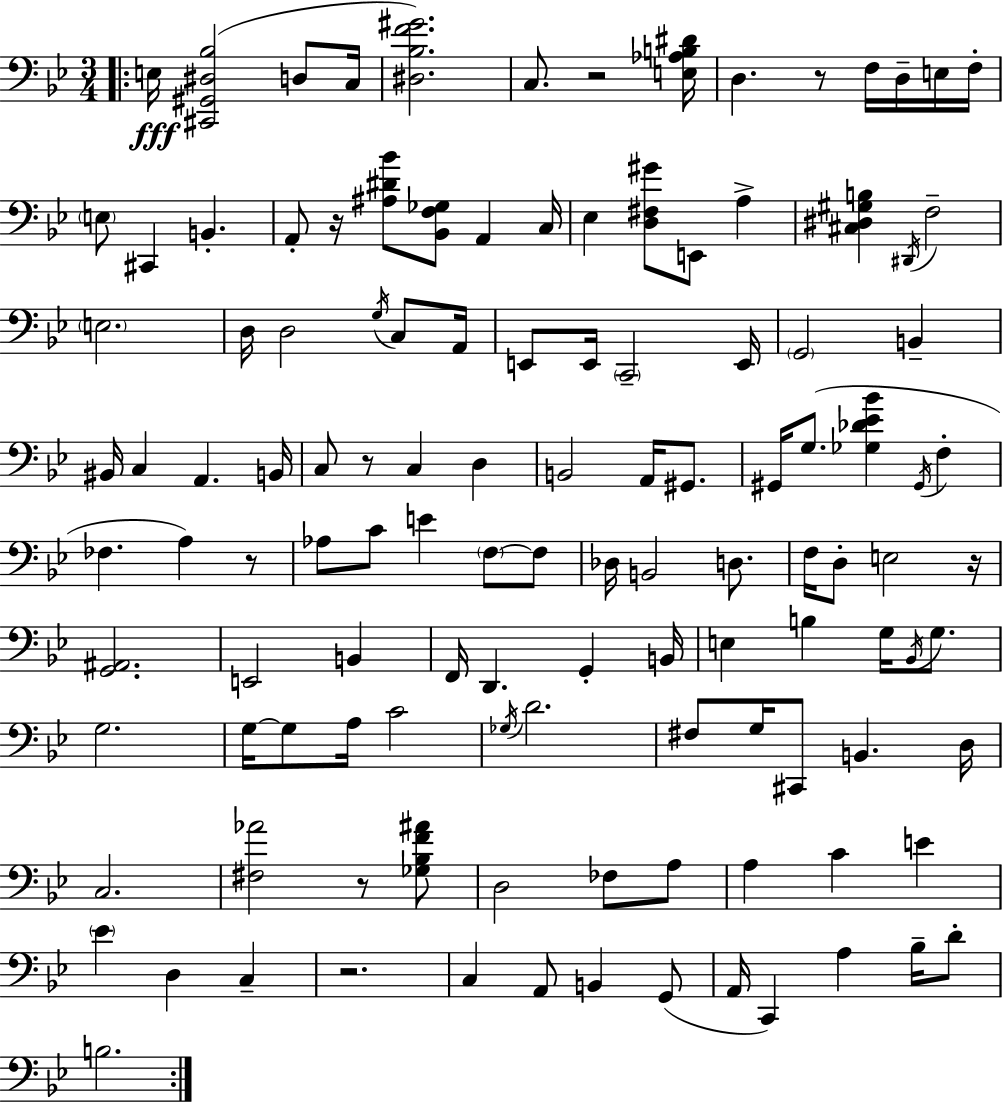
X:1
T:
M:3/4
L:1/8
K:Bb clef=bass
|: !fff!=E,/2 ([^C,,^G,,^D,B,]4 =D, =C,/2 | [^D,B,F^G]6) | C,3/2 z4 [=E,_A,=B,^D]/2 | D,3 z F,/2 !tenuto!D,/2 =E,/2 .F,/2 |
=E, ^C,,2 .=B,,3 | .A,, z/2 [^A,^DB] [B,,F,_G,] =A,,2 C,/2 | E,2 [D,^F,^G] =E,, !accent!A,2 | [^C,^D,^G,=B,]2 {/^D,,/2} !tenuto!F,4 |
=E,6 | D,/2 D,4 {/G,/2} C, A,,/2 | =E,, =E,,/2 !tenuto!C,,4 =E,,/2 | G,,4 !tenuto!=B,,2 |
^B,,/2 C,2 A,,3 =B,,/2 | C, z C,2 D,2 | =B,,4 A,,/2 ^G,,3/2 | ^G,,/2 (=G,3/2 [_G,_DEB]2 {/^G,,/2} .F,2 |
_F,3 A,2) z | _A, C =E2 F,- F, | _D,/2 =B,,4 =D,3/2 | F,/2 .D, =E,4 z/2 |
[G,,^A,,]6 | =E,,4 =B,,2 | F,,/2 D,,3 .G,,2 =B,,/2 | =E,2 =B,2 G,/2 {/_B,,/2} G,3/2 |
G,6 | G,/2- G, A,/2 C4 | {/_G,/2} D6 | ^F, G,/2 ^C,, =B,,3 D,/2 |
C,6 | [^F,_A]4 z [_G,B,=F^A] | D,4 _F, A, | A,2 C2 =E2 |
E2 D,2 !tenuto!C,2 | z6 | C,2 A,, =B,,2 (G,, | A,,/2 C,,2) A,2 !tenuto!B,/2 .D |
=B,6 :|